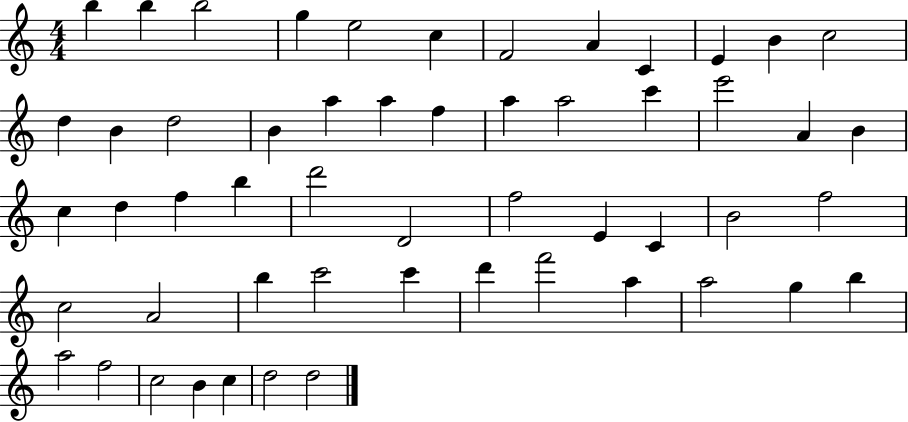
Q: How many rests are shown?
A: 0